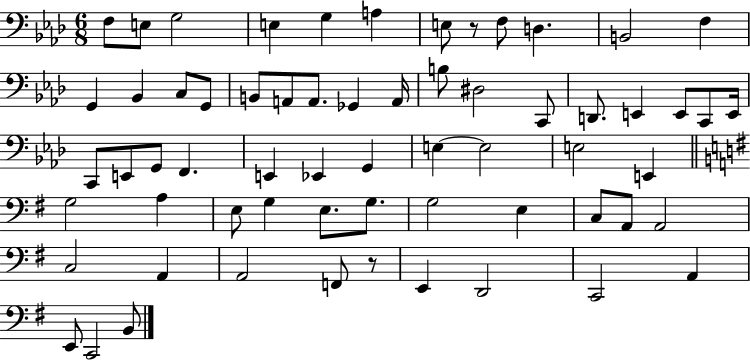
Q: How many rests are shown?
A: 2